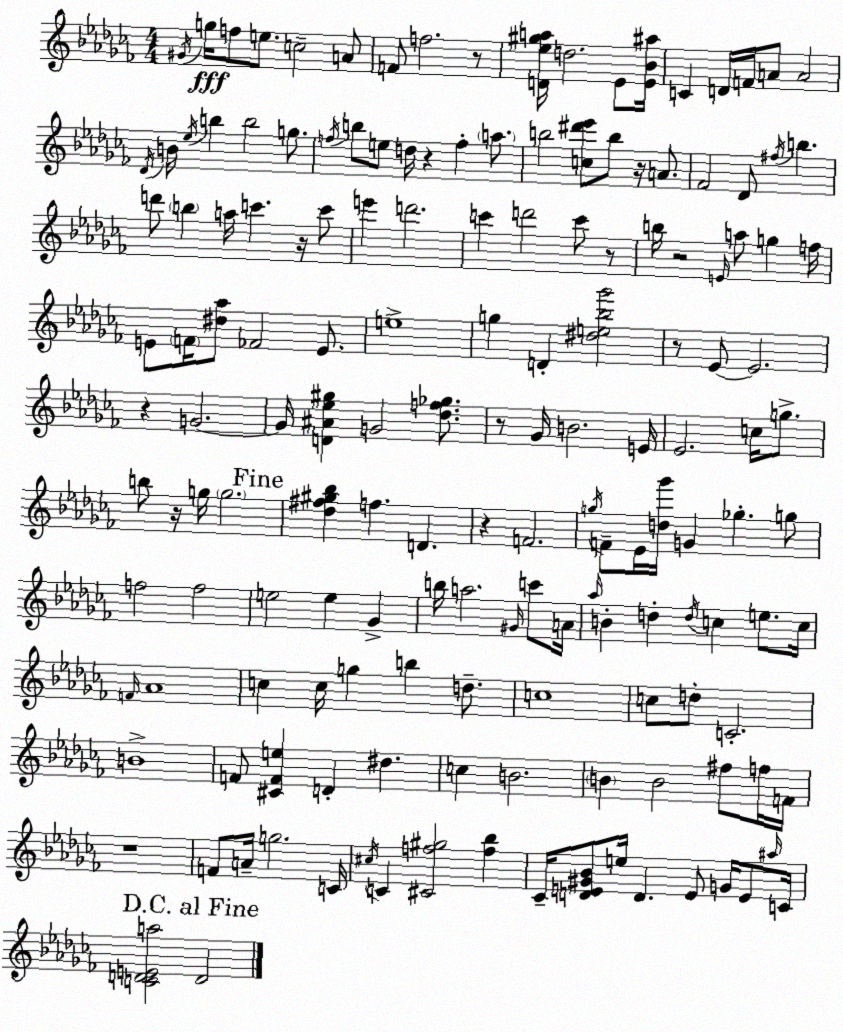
X:1
T:
M:4/4
L:1/8
K:Abm
{/^G/2} !fff!=g/2 =f =e3/2 !tenuto!=c4 =A | =F =f6 z | [=De^g=a]/2 =d6 E [EB^a]/2 | =C2 =D/2 =F/2 =A =A4 |
{/D/2} =B/2 {/e/2} =b2 =b4 =g3/2 | {/=f/2} =b =e =d/2 z2 .=f2 =a3/2 | =b4 [=c^d'e'] =b z/2 =A3/2 | F4 D {/^f/2} =b3 |
=d' =b2 =a/2 =c'3 z/2 =c' | =e'2 =d'6 | =c'2 =d'4 =c' z | =b/2 z4 {=E/2} =a =g2 =f/2 |
=E =F/2 [^da] _F4 =E3/2 | !accent!=e8 | =g2 .=D2 [^d=eb_g']4 | z E- E6 |
z2 =G6- | =G/2 [=D^Ae^g]2 =G4 [_d=f_g]3/2 | z G/2 =B6 =E/2 | E6 =c/2 !accent!=g3/2 |
=b z/2 =g/2 =g6 "^Fine"| [d^f^gb]2 =f3 =D3 | z2 =F6 | {/=g/2} !tenuto!=F E/2 [=d_g']/2 =G2 ._g3 =g |
=f4 =f4 | =e4 =e2 !accent!G2 | =b/2 =a6 {^G/2} =c' =A/2 | {a/2} .=B2 .=d2 {/=d/2} =c2 =e3/2 =c/2 |
{=F/2} A8 | =c2 =c/2 =g2 =b2 !tenuto!=d3/2 | =c8 | =c .=d .=C6 |
!accent!=B8 | =F [^C=F=e]2 .=D2 ^d3 | =c2 =B6 | =B2 =B4 ^f =f/2 =F/2 |
z8 | =F !tenuto!=A/2 =g6 =C/2 | {/^c/2} =C2 [^C=f^g]4 [=fb]2 | !tenuto!C/2 [=D=E^GB] =e/2 =D3 =E =G/2 =E {^a/2} =C/2 |
[=C=D=E=a]4 =D4 "^D.C. al Fine"|]